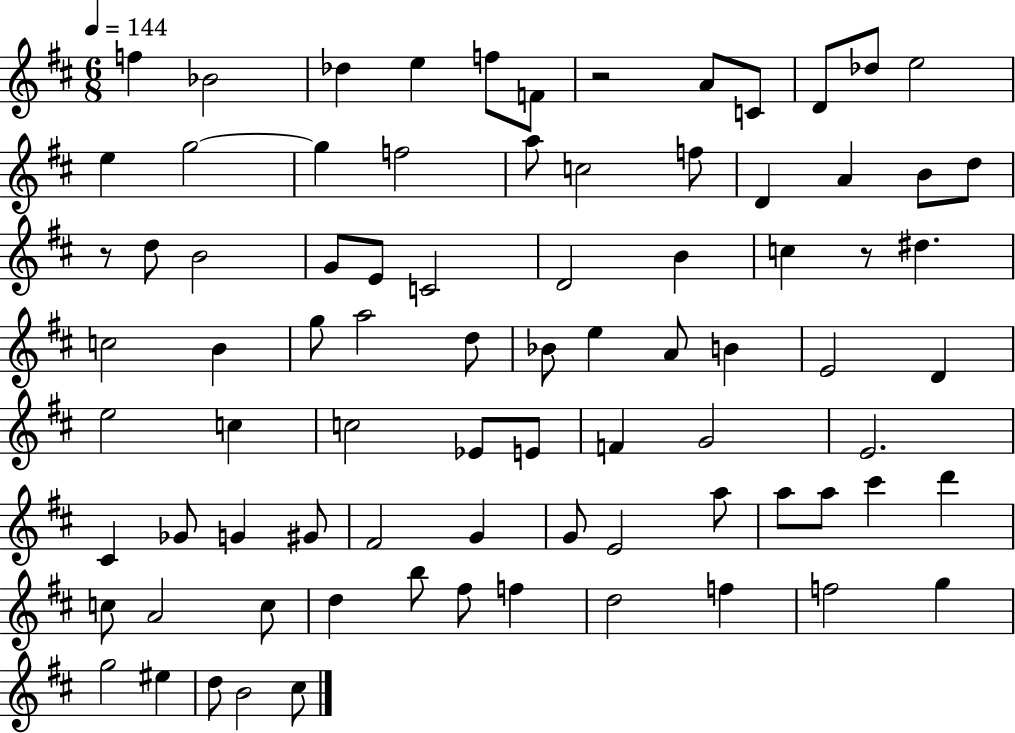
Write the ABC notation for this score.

X:1
T:
M:6/8
L:1/8
Q:1/4=144
K:D
=f2 _B4 | _d2 e2 =f =F | z4 A =C | D _d e4 |
e2 g4- | g2 =f4 | a =c4 =f | D2 A2 B d |
z d B4 | G E =C4 | D4 B2 | =c2 z ^d3 |
=c4 B2 | g a4 d | _B e2 A =B2 | E4 D2 |
e4 =c2 | =c4 _E =E | =F2 G4 | E6 |
C2 _G =G2 ^G | F4 G2 | G E4 a | a a c'2 d'2 |
=c A4 =c | d2 b f =f2 | d4 =f2 | =f4 g2 |
g4 ^e2 | d B4 c |]